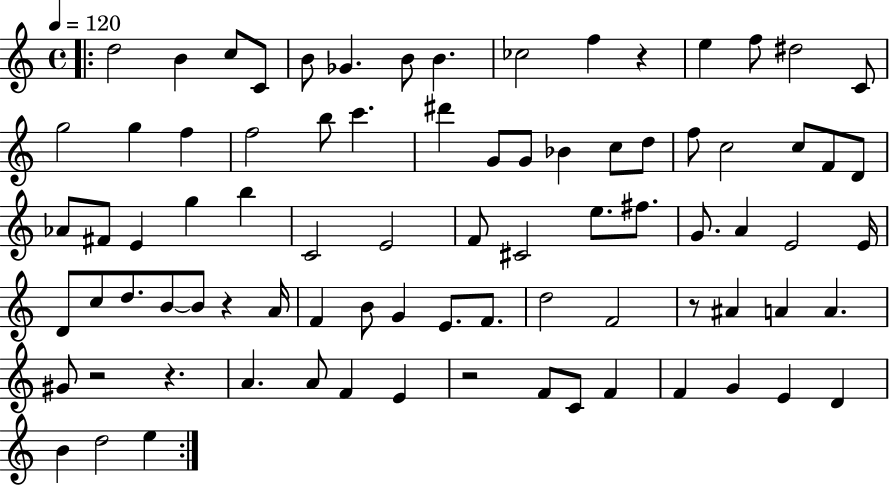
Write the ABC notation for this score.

X:1
T:
M:C
L:1/8
Q:1/4=120
K:C
|: d4 B2 c C | B _G3 B B3 | _c4 f2 z2 | e2 f ^d4 C |
g4 g2 f2 | f4 b c'3 | ^d'2 G G _B2 c =d | f c4 c F D |
_A ^F E2 g2 b2 | C4 E4 | F ^C4 e3/2 ^f3/2 | G3/2 A2 E4 E/2 |
D c d3/2 B- B z2 A/2 | F2 B G2 E3/2 F3/2 | d4 F4 | z ^A2 =A2 =A3 |
^G z4 z3 | A3 A F2 E2 | z4 F C F2 | F2 G2 E2 D2 |
B2 d4 e2 :|